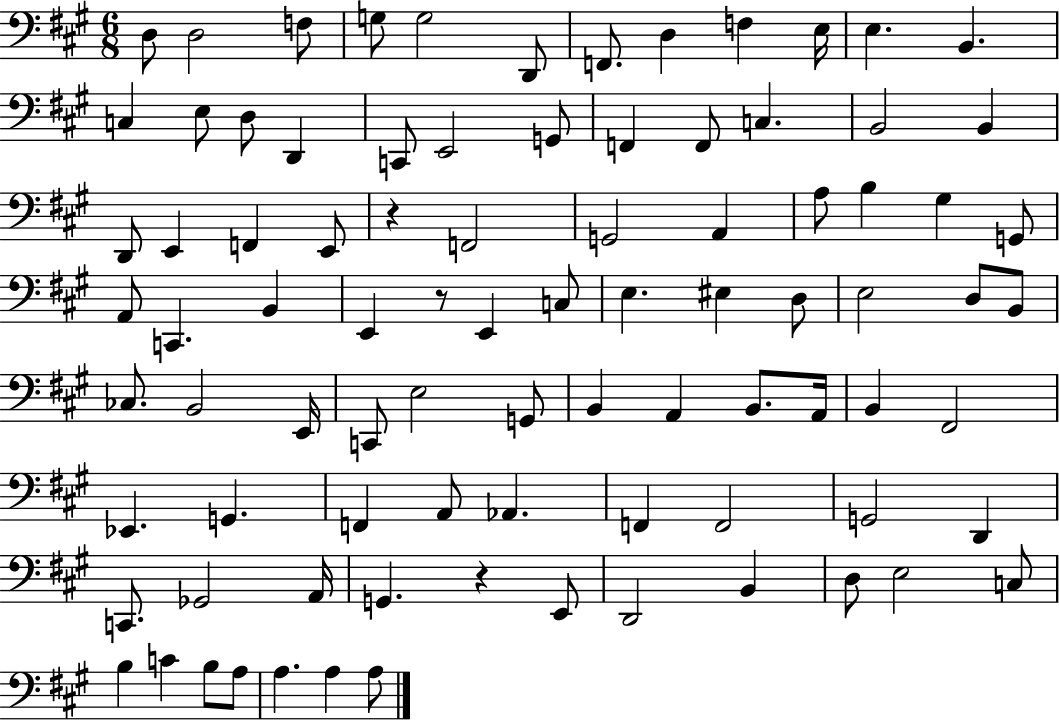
X:1
T:
M:6/8
L:1/8
K:A clef=bass
D, D,4 =F, | =G, =G,4 D,, | =F,,3/2 D,2 =F,2 E,/2 | E,3 B,,3 |
=C,2 E, D, D,,2 | =C,, E,,4 =G,, | =F,,2 =F,, =C,3 | B,,4 B,,2 |
D,, E,,2 =F,,2 E,, | z2 =F,,4 | =G,,4 A,,2 | A, B,2 G,2 =G,, |
A,, =C,,3 B,,2 | E,,2 z E,,2 =C, | E,3 ^E,2 D, | E,4 D, B,, |
_C,3/2 B,,4 E,,/2 | =C,, E,4 =G,, | B,,2 A,,2 B,,3/2 A,,/2 | B,,2 F,,4 |
_E,,3 =G,,3 | =F,,2 A,, _A,,3 | =F,,2 =F,,4 | =G,,4 D,,2 |
=C,,3/2 _G,,4 A,,/2 | =G,,3 z2 E,, | D,,4 B,,2 | D, E,4 =C, |
B,2 =C2 B, A, | A,3 A,2 A, |]